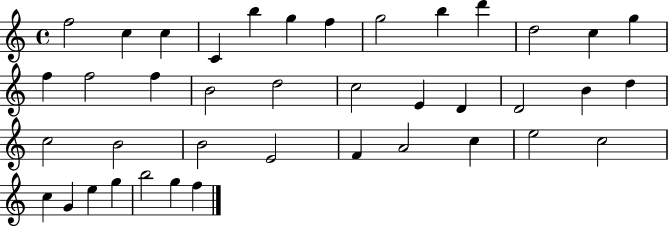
{
  \clef treble
  \time 4/4
  \defaultTimeSignature
  \key c \major
  f''2 c''4 c''4 | c'4 b''4 g''4 f''4 | g''2 b''4 d'''4 | d''2 c''4 g''4 | \break f''4 f''2 f''4 | b'2 d''2 | c''2 e'4 d'4 | d'2 b'4 d''4 | \break c''2 b'2 | b'2 e'2 | f'4 a'2 c''4 | e''2 c''2 | \break c''4 g'4 e''4 g''4 | b''2 g''4 f''4 | \bar "|."
}